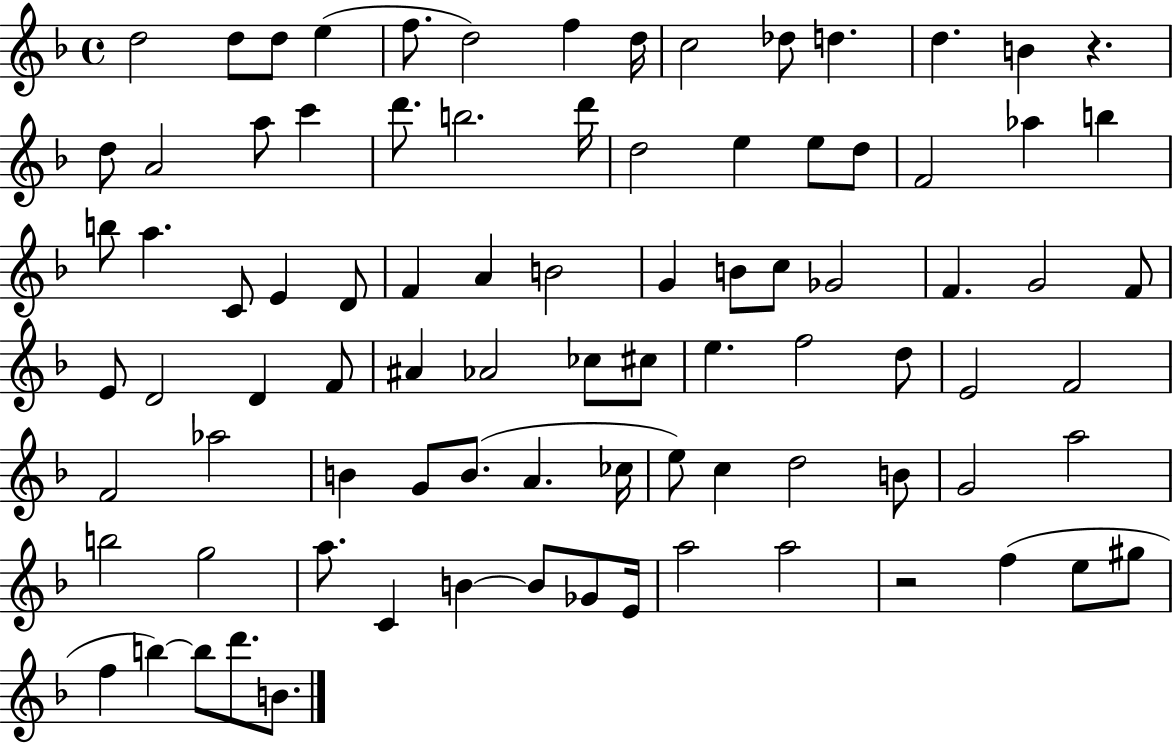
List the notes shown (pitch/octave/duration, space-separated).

D5/h D5/e D5/e E5/q F5/e. D5/h F5/q D5/s C5/h Db5/e D5/q. D5/q. B4/q R/q. D5/e A4/h A5/e C6/q D6/e. B5/h. D6/s D5/h E5/q E5/e D5/e F4/h Ab5/q B5/q B5/e A5/q. C4/e E4/q D4/e F4/q A4/q B4/h G4/q B4/e C5/e Gb4/h F4/q. G4/h F4/e E4/e D4/h D4/q F4/e A#4/q Ab4/h Cb5/e C#5/e E5/q. F5/h D5/e E4/h F4/h F4/h Ab5/h B4/q G4/e B4/e. A4/q. Cb5/s E5/e C5/q D5/h B4/e G4/h A5/h B5/h G5/h A5/e. C4/q B4/q B4/e Gb4/e E4/s A5/h A5/h R/h F5/q E5/e G#5/e F5/q B5/q B5/e D6/e. B4/e.